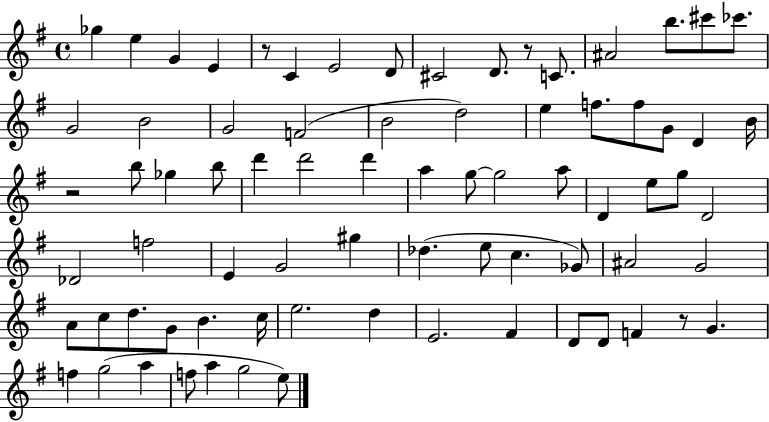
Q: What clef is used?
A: treble